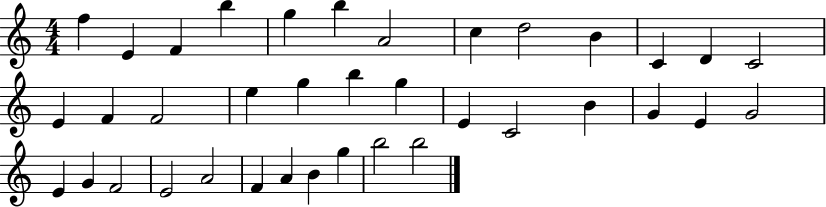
F5/q E4/q F4/q B5/q G5/q B5/q A4/h C5/q D5/h B4/q C4/q D4/q C4/h E4/q F4/q F4/h E5/q G5/q B5/q G5/q E4/q C4/h B4/q G4/q E4/q G4/h E4/q G4/q F4/h E4/h A4/h F4/q A4/q B4/q G5/q B5/h B5/h